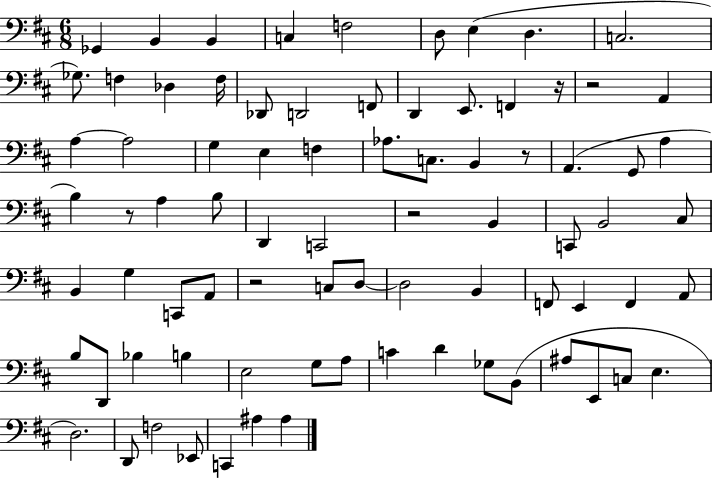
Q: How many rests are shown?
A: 6